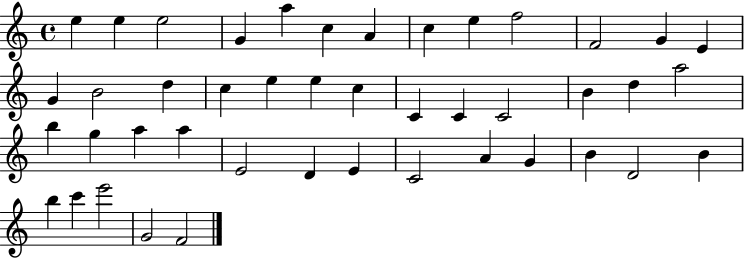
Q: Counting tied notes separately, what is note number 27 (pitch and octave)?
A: B5